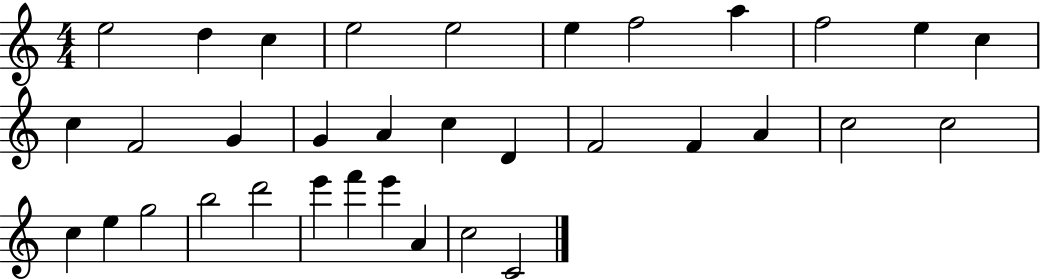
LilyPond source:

{
  \clef treble
  \numericTimeSignature
  \time 4/4
  \key c \major
  e''2 d''4 c''4 | e''2 e''2 | e''4 f''2 a''4 | f''2 e''4 c''4 | \break c''4 f'2 g'4 | g'4 a'4 c''4 d'4 | f'2 f'4 a'4 | c''2 c''2 | \break c''4 e''4 g''2 | b''2 d'''2 | e'''4 f'''4 e'''4 a'4 | c''2 c'2 | \break \bar "|."
}